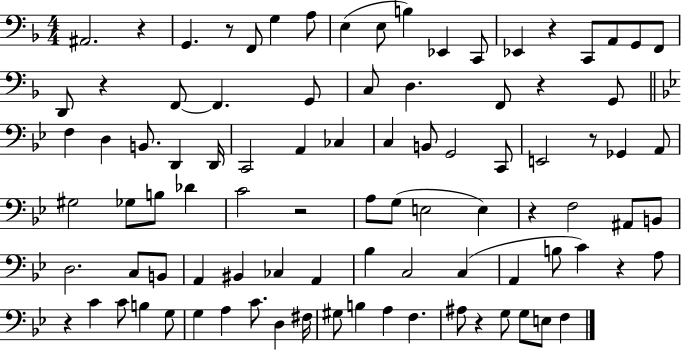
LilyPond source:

{
  \clef bass
  \numericTimeSignature
  \time 4/4
  \key f \major
  ais,2. r4 | g,4. r8 f,8 g4 a8 | e4( e8 b4) ees,4 c,8 | ees,4 r4 c,8 a,8 g,8 f,8 | \break d,8 r4 f,8~ f,4. g,8 | c8 d4. f,8 r4 g,8 | \bar "||" \break \key g \minor f4 d4 b,8. d,4 d,16 | c,2 a,4 ces4 | c4 b,8 g,2 c,8 | e,2 r8 ges,4 a,8 | \break gis2 ges8 b8 des'4 | c'2 r2 | a8 g8( e2 e4) | r4 f2 ais,8 b,8 | \break d2. c8 b,8 | a,4 bis,4 ces4 a,4 | bes4 c2 c4( | a,4 b8 c'4) r4 a8 | \break r4 c'4 c'8 b4 g8 | g4 a4 c'8. d4 fis16 | gis8 b4 a4 f4. | ais8 r4 g8 g8 e8 f4 | \break \bar "|."
}